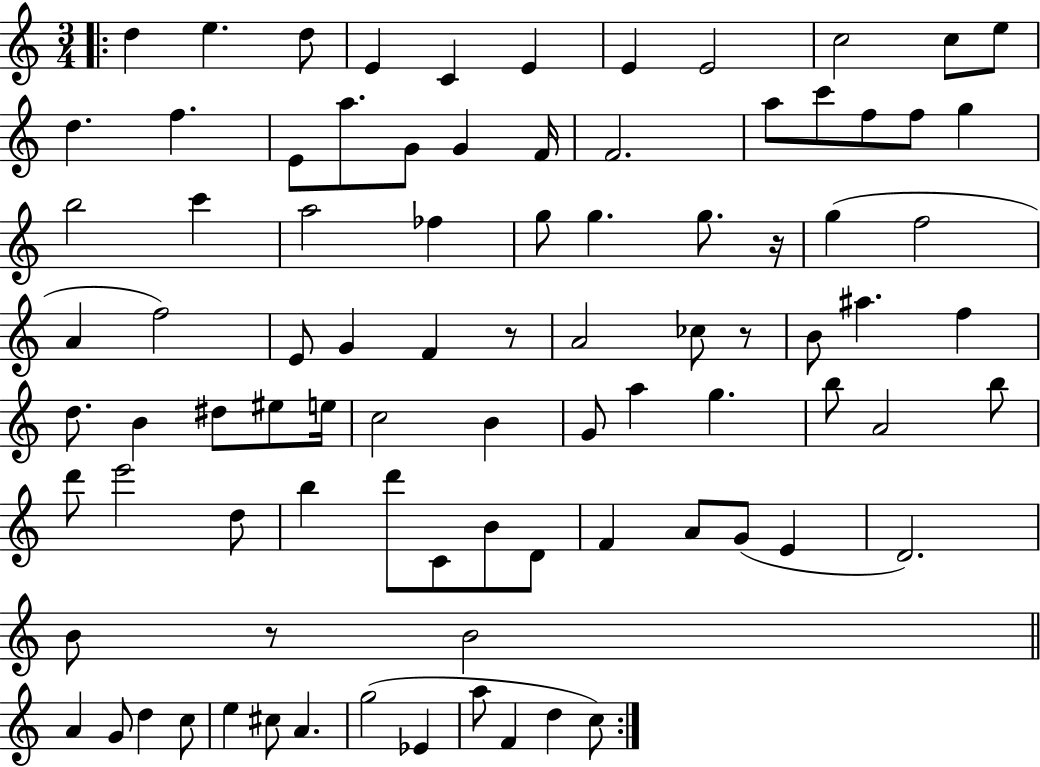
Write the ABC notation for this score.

X:1
T:
M:3/4
L:1/8
K:C
|: d2 e3 d | E2 C2 E2 | E2 E4 | c4 c e |
d3 f3 | E a3/2 G G2 F/2 | F6 | a c' f f g2 |
b4 c'2 | a4 _f2 | g g3 g3/2 z/2 | (g2 f4 |
A2 f4) | E G2 F2 z | A4 _c z | B ^a3 f2 |
d3/2 B2 ^d ^e =e/2 | c4 B2 | G a2 g3 | b A4 b |
d' e'4 d | b2 d' C B D | F2 A (G E2 | D6) |
B z B4 ||
K:C
A2 G d2 c | e2 ^c A3 | (g4 _E2 | a F2 d2 c) :|